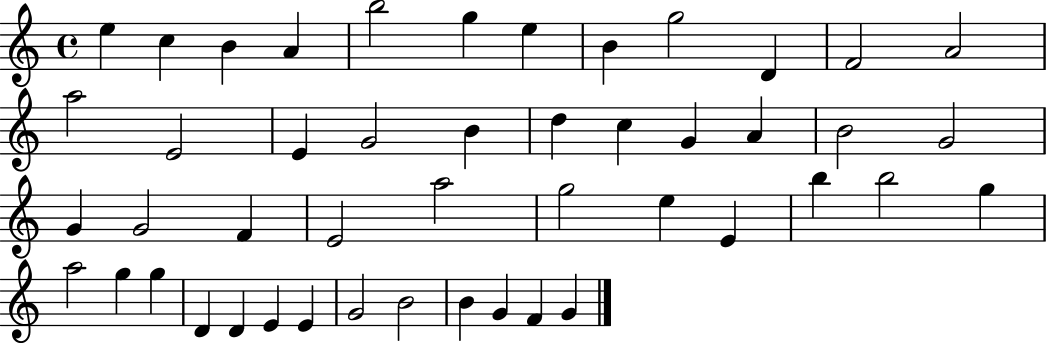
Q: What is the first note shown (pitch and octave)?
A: E5